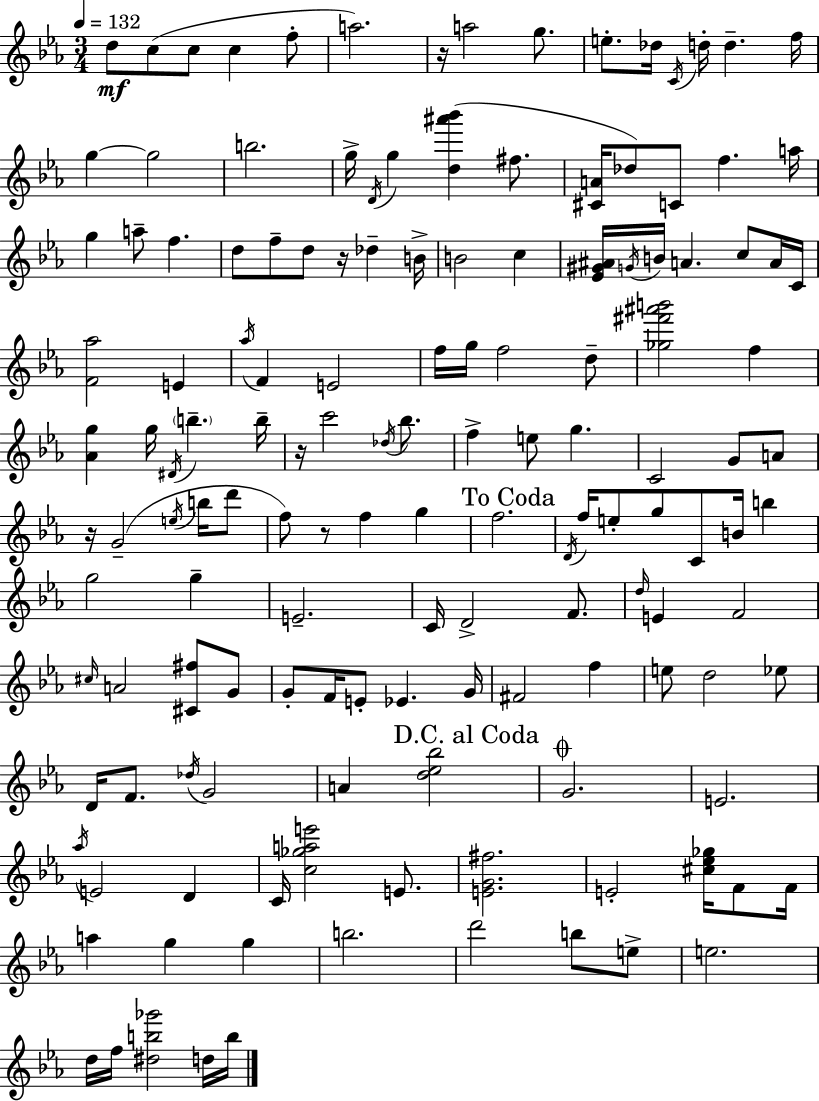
{
  \clef treble
  \numericTimeSignature
  \time 3/4
  \key c \minor
  \tempo 4 = 132
  d''8\mf c''8( c''8 c''4 f''8-. | a''2.) | r16 a''2 g''8. | e''8.-. des''16 \acciaccatura { c'16 } d''16-. d''4.-- f''16 | \break g''4~ g''2 | b''2. | g''16-> \acciaccatura { d'16 } g''4 <d'' ais''' bes'''>4( fis''8. | <cis' a'>16 des''8) c'8 f''4. a''16 | \break g''4 a''8-- f''4. | d''8 f''8-- d''8 r16 des''4-- b'16-> | b'2 c''4 | <ees' gis' ais'>16 \acciaccatura { g'16 } b'16 a'4. c''8 a'16 c'16 | \break <f' aes''>2 e'4 | \acciaccatura { aes''16 } f'4 e'2 | f''16 g''16 f''2 d''8-- | <ges'' fis''' ais''' b'''>2 f''4 | \break <aes' g''>4 g''16 \acciaccatura { dis'16 } \parenthesize b''4.-- b''16-- | r16 c'''2 \acciaccatura { des''16 } bes''8. | f''4-> e''8 g''4. | c'2 g'8 a'8 | \break r16 g'2--( \acciaccatura { e''16 } b''16 d'''8 | f''8) r8 f''4 g''4 | f''2. | \once \override Score.RehearsalMark.break-visibility = #begin-of-line-invisible \once \override Score.RehearsalMark.self-alignment-X = #RIGHT \mark "To Coda" \acciaccatura { d'16 } f''16 e''8-. g''8 c'8 b'16 b''4 | \break g''2 g''4-- | e'2.-- | c'16 d'2-> f'8. | \grace { d''16 } e'4 f'2 | \break \grace { cis''16 } a'2 <cis' fis''>8 g'8 | g'8-. f'16 e'8-. ees'4. g'16 | fis'2 f''4 | e''8 d''2 ees''8 | \break d'16 f'8. \acciaccatura { des''16 } g'2 | a'4 <d'' ees'' bes''>2 | \once \override Score.RehearsalMark.break-visibility = #begin-of-line-invisible \once \override Score.RehearsalMark.self-alignment-X = #RIGHT \mark "D.C. al Coda" <>^\markup { \musicglyph "scripts.coda" } g'2. | e'2. | \break \acciaccatura { aes''16 } e'2 d'4 | c'16 <c'' ges'' a'' e'''>2 e'8. | <e' g' fis''>2. | e'2-. <cis'' ees'' ges''>16 f'8 f'16 | \break a''4 g''4 g''4 | b''2. | d'''2 b''8 e''8-> | e''2. | \break d''16 f''16 <dis'' b'' ges'''>2 d''16 b''16 | \bar "|."
}